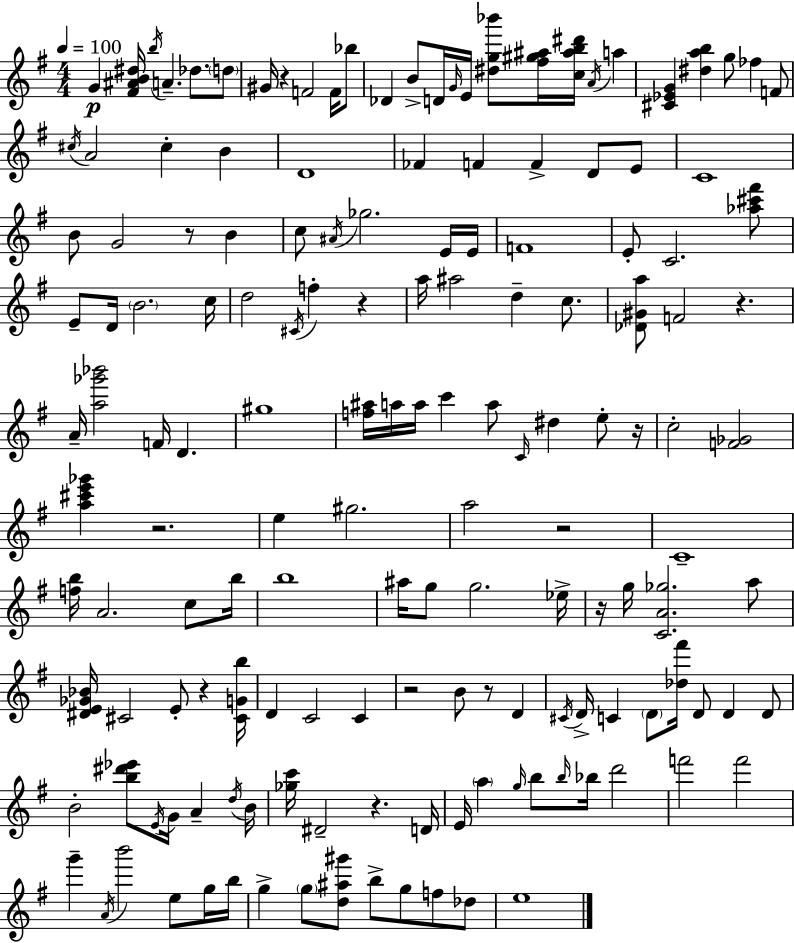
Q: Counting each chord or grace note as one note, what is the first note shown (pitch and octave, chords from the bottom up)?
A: G4